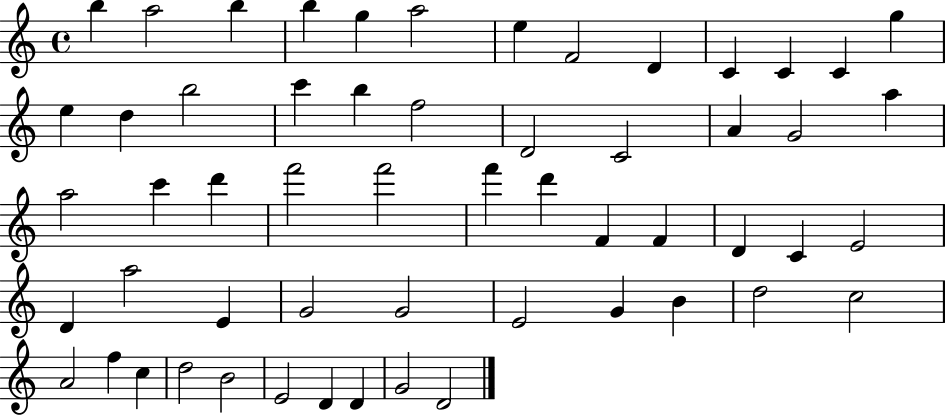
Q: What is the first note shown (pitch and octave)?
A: B5